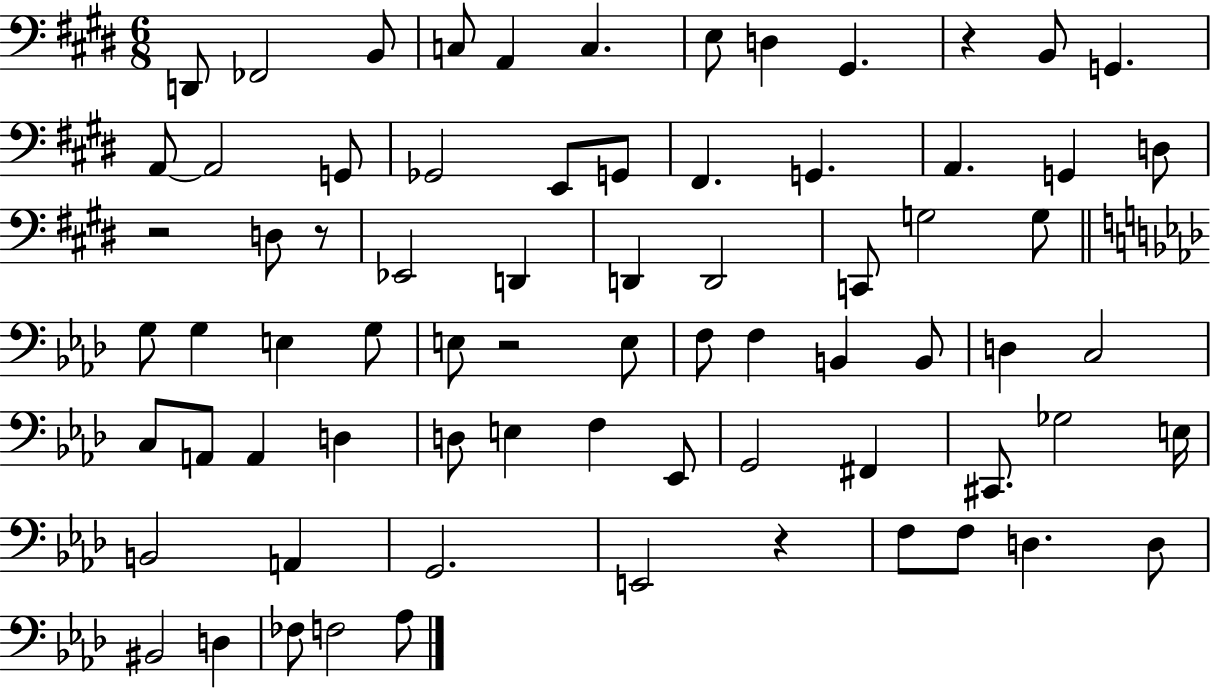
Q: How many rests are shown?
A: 5